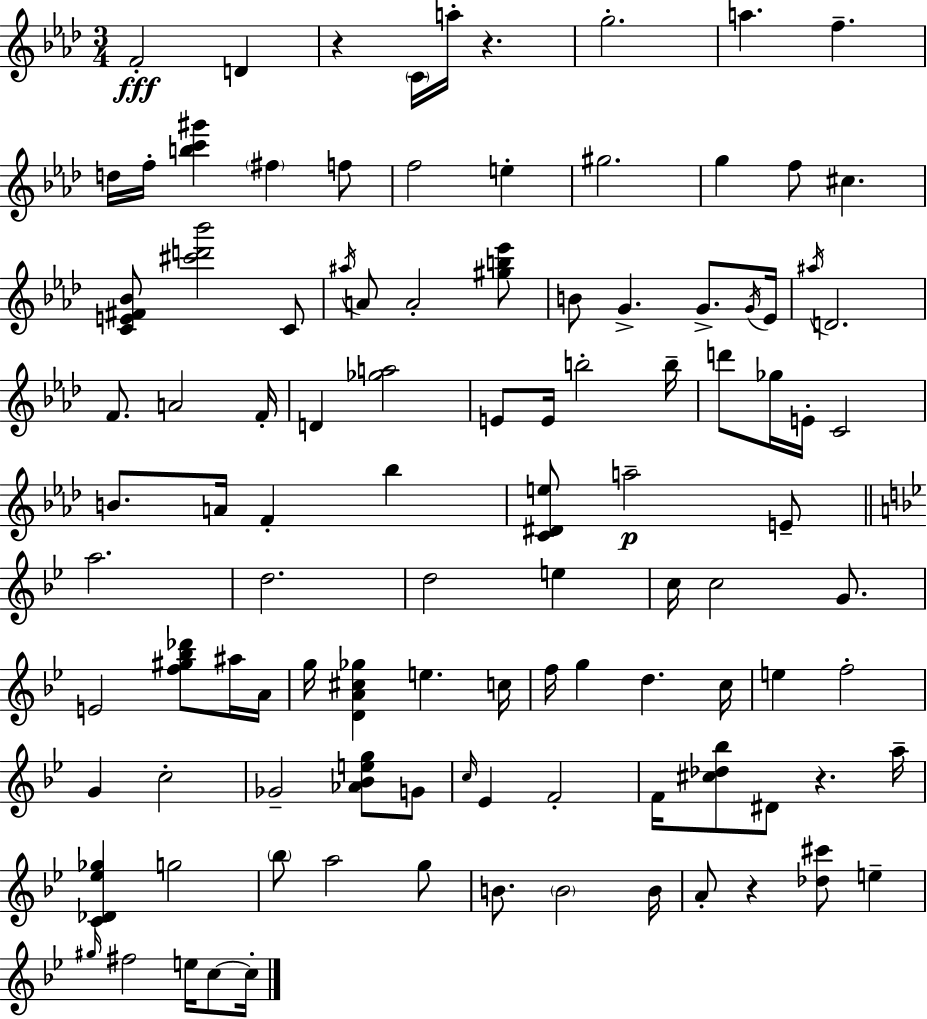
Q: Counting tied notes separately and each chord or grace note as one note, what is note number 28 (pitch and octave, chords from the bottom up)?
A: G4